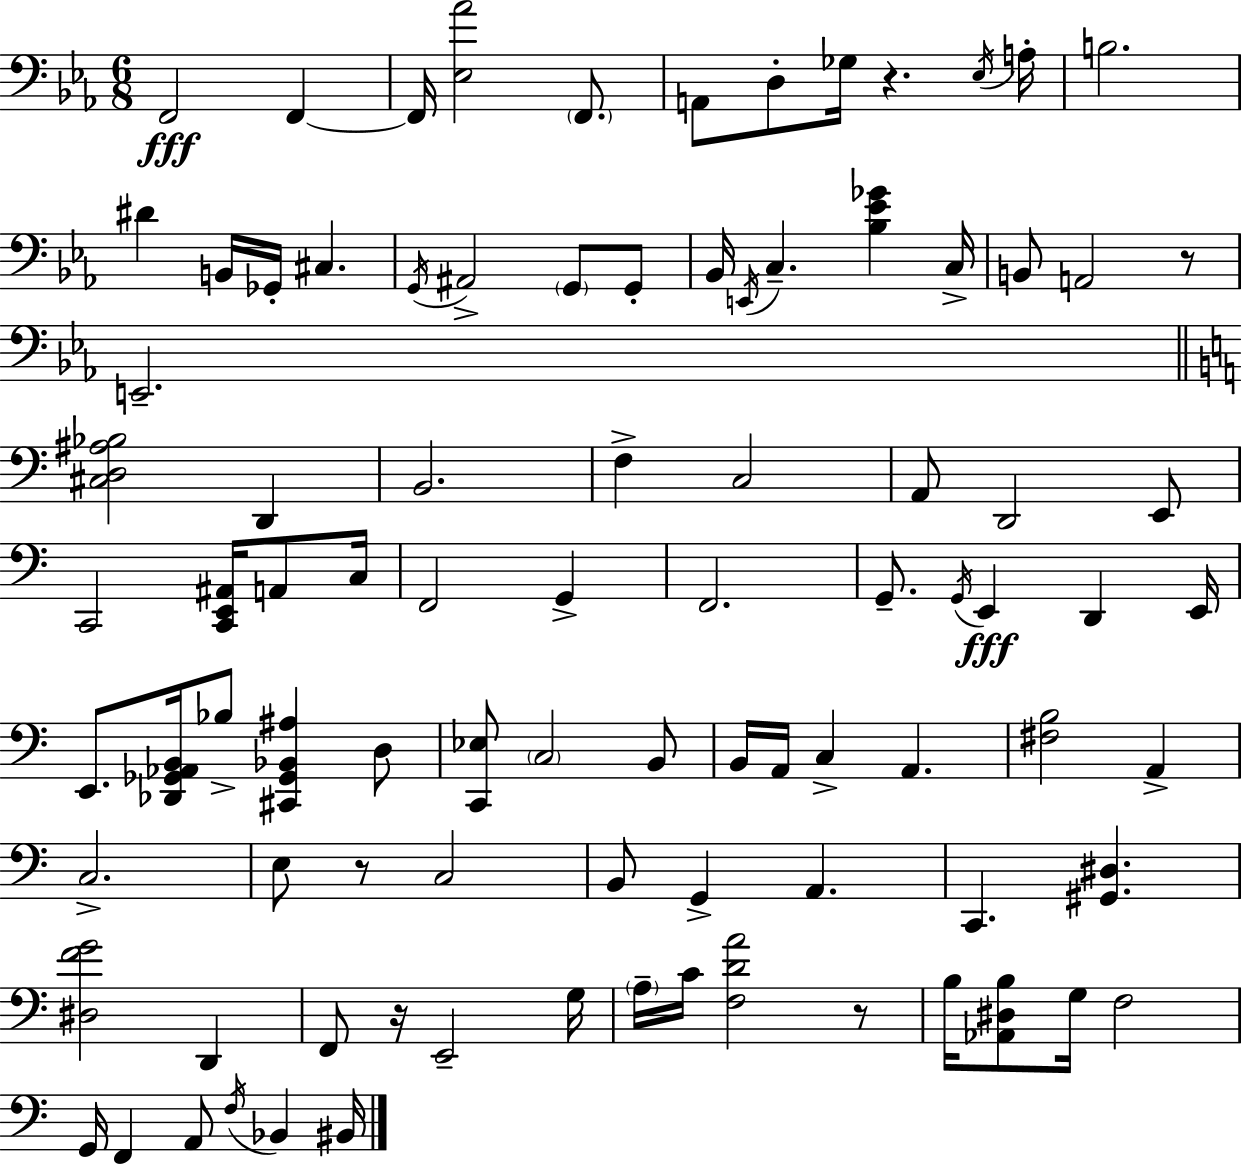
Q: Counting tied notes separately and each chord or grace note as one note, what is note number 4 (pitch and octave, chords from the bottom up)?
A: [Eb3,Ab4]